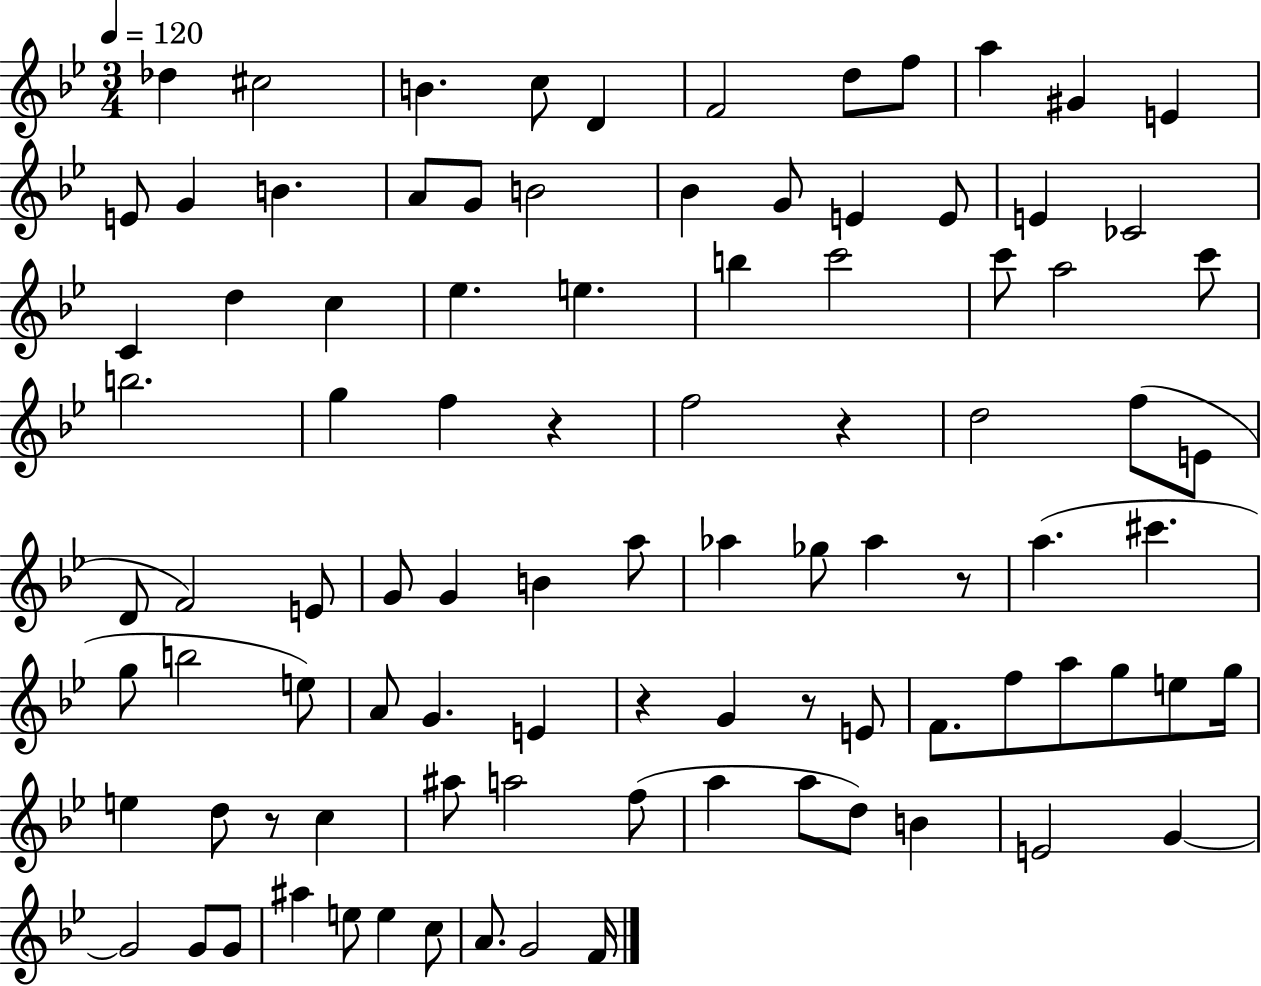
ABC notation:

X:1
T:
M:3/4
L:1/8
Q:1/4=120
K:Bb
_d2 ^c4 | =B3 c D2 | F4 d f | a2 ^G2 =E2 |
=E G2 =B3 | A G =B4 | B2 G =E2 =E | =E2 _C4 |
C2 d2 c2 | e3 =e3 | =b2 c'4 | c' a4 c' |
=b6 | g2 f2 z2 | f4 z2 | d4 (f =E |
D F4) =E | G G2 =B2 a | _a2 _g _a2 z | (a3 ^c'3 |
g =b4 =e) | A G3 =E2 | z2 G2 z =E | F3/2 f a g =e g/2 |
=e2 d z c2 | ^a =a4 (f | a2 a d) =B2 | =E4 G2- |
G4 G G | ^a2 =e =e2 c | A3/2 G4 F/2 |]